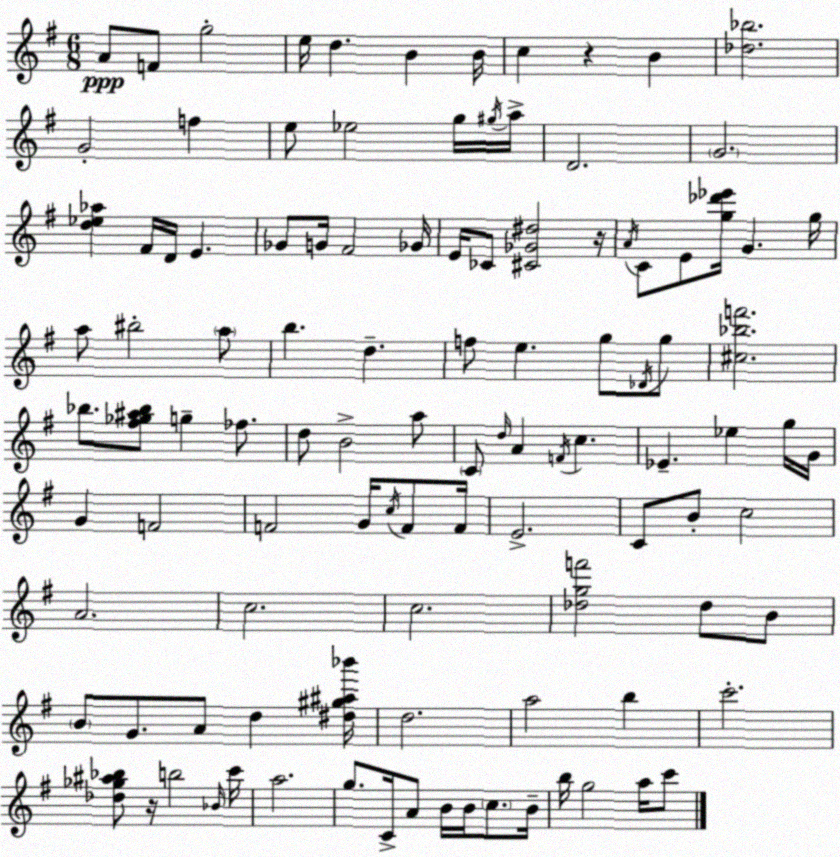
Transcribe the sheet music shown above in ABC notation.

X:1
T:
M:6/8
L:1/8
K:Em
!ppp!A =F .g4 | e/2 d3 B2 B/2 | c2 z2 B2 | [_d_b]6 |
.G4 =f2 | e _e4 g/2 {/^g/2} !accent!a/2 | D6 | G6 |
[d_e_a]2 F/2 D/2 =E3 | _G =G/2 F4 _G/2 | E/2 _C [^C_G^d]4 z/2 | {/A/2} C E [g_d'_e']/2 G3 g/2 |
a .^b4 a | b3 !tenuto!d3 | =f e3 g {/_D/2} g | [^c_b=f']6 |
_b3/2 [f_g^a_b] !tenuto!=g2 _f3/2 | d !accent!B4 a | C {d/2} A2 {/=F/2} c3 | !tenuto!_E3 _e2 g/2 G/2 |
G2 =F4 | =F4 G/2 {/c/2} =F =F/2 | !accent!E6 | C .B c4 |
A6 | c6 | c6 | [_dg=f']4 _d B |
B G3/2 A d2 [^d^g^a_b']/2 | d6 | a4 b2 | .c'6 |
[_d_g^a_b] z/2 =b4 {_B/2} c'/2 | a6 | g3/2 !accent!C/2 A B/2 B/2 c3/2 !tenuto!B/2 | b/2 g4 a/2 c' |]